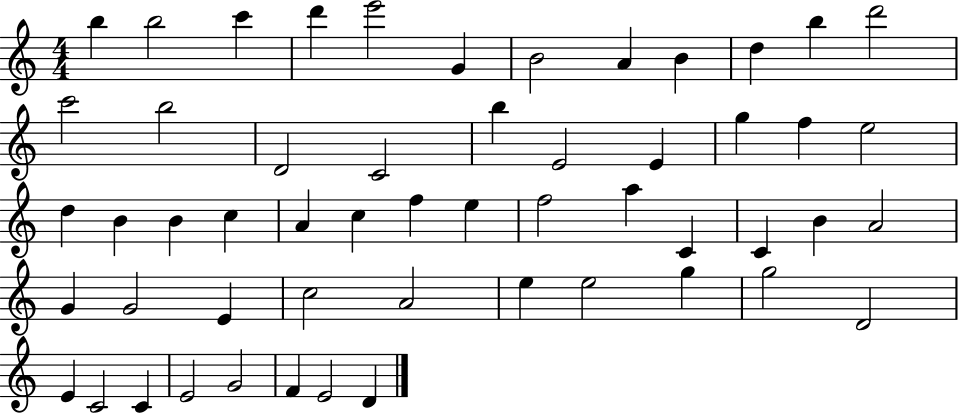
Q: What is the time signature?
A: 4/4